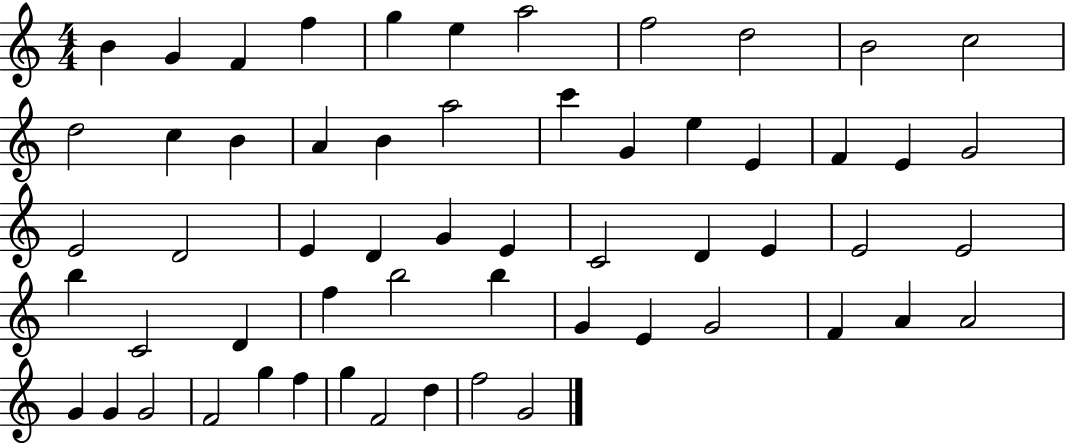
{
  \clef treble
  \numericTimeSignature
  \time 4/4
  \key c \major
  b'4 g'4 f'4 f''4 | g''4 e''4 a''2 | f''2 d''2 | b'2 c''2 | \break d''2 c''4 b'4 | a'4 b'4 a''2 | c'''4 g'4 e''4 e'4 | f'4 e'4 g'2 | \break e'2 d'2 | e'4 d'4 g'4 e'4 | c'2 d'4 e'4 | e'2 e'2 | \break b''4 c'2 d'4 | f''4 b''2 b''4 | g'4 e'4 g'2 | f'4 a'4 a'2 | \break g'4 g'4 g'2 | f'2 g''4 f''4 | g''4 f'2 d''4 | f''2 g'2 | \break \bar "|."
}